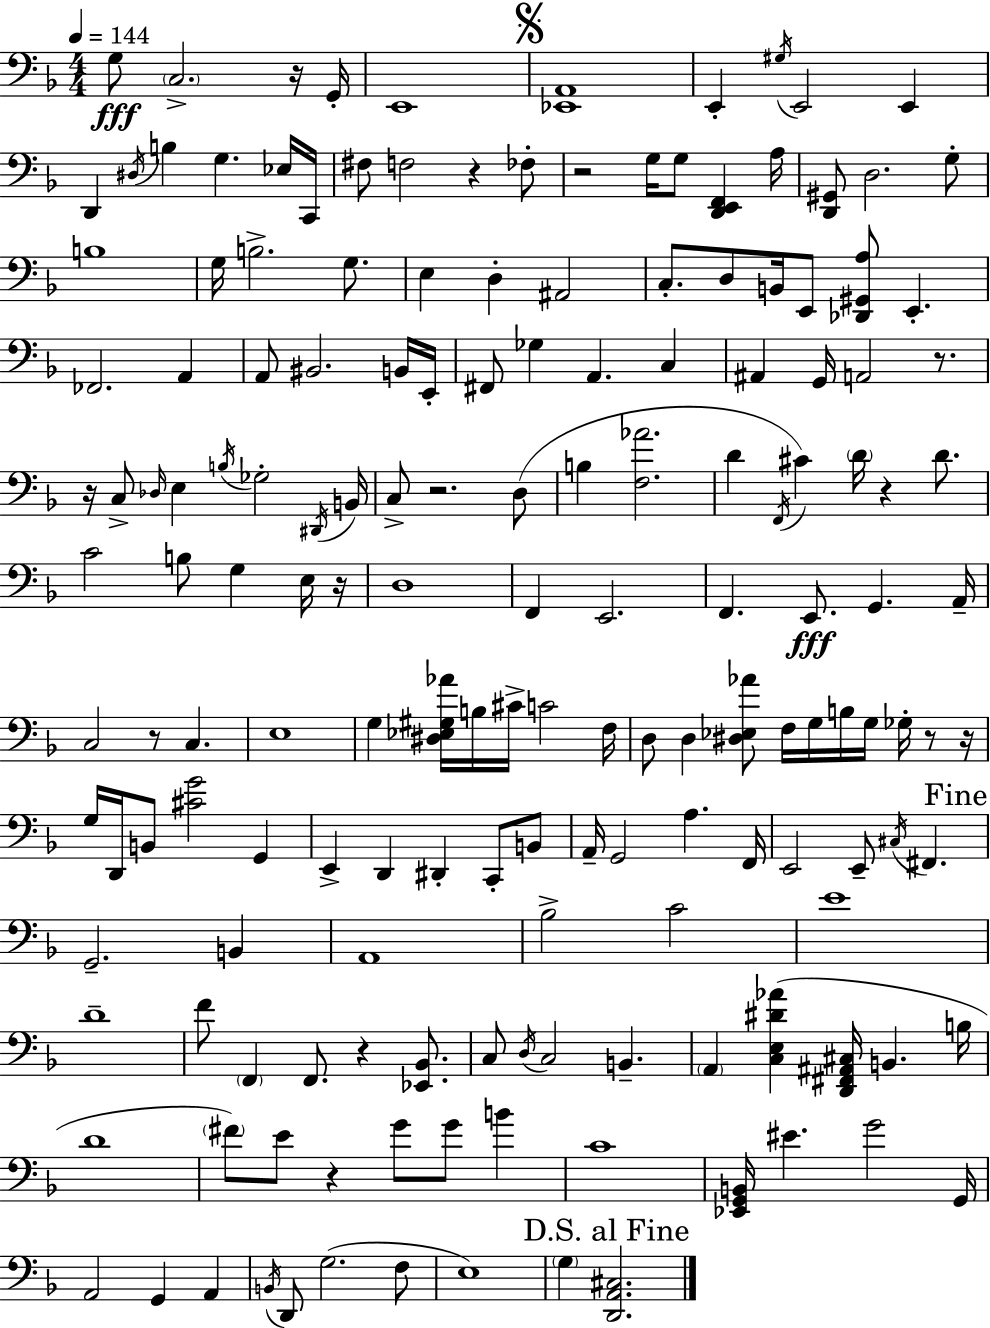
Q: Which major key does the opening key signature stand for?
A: F major